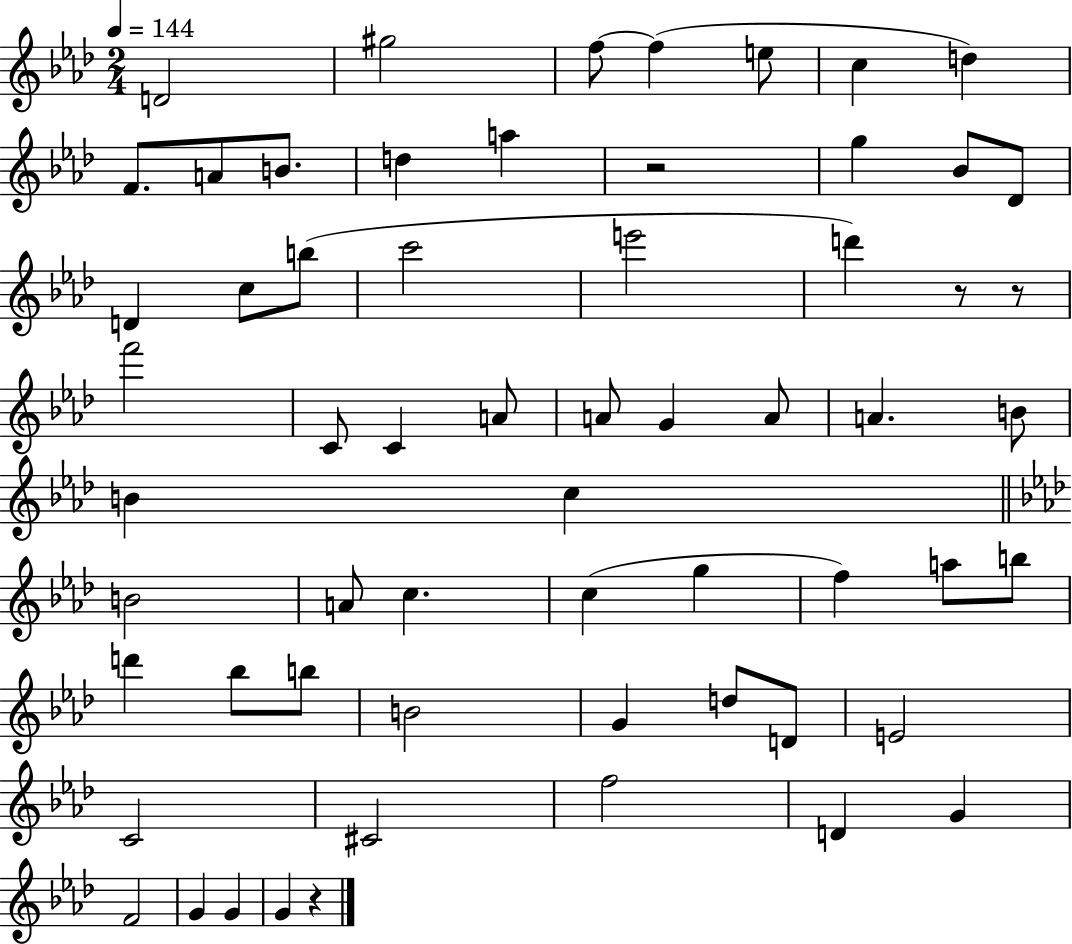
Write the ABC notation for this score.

X:1
T:
M:2/4
L:1/8
Q:1/4=144
K:Ab
=D4 | ^g4 | f- (f2 =e | c2 =d2) |
F3/2 =A =B3/2 | =d2 =a2 | z4 | g2 B D |
=D2 c (=b | c'4 | =e'4 | =d'2) z z |
f'4 | C C2 =A | =A G2 =A | =A3 =B |
=B2 c2 ||
K:Ab
=B4 | =A c3 | (c2 g2 | f2) =a =b |
=d'2 b =b | =B4 | G2 =d =D | =E4 |
C4 | ^C4 | f4 | =D2 G2 |
F4 | G2 G2 | G2 z2 |]